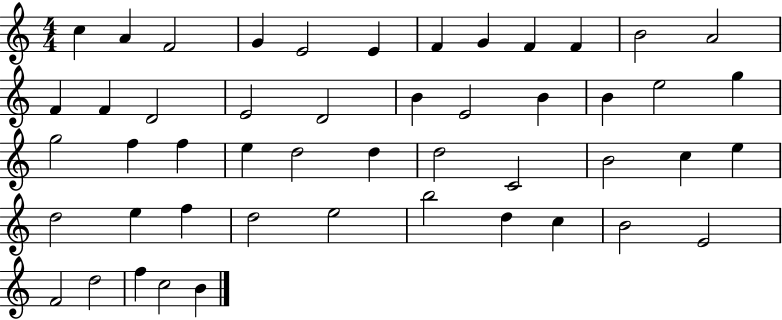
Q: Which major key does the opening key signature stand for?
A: C major